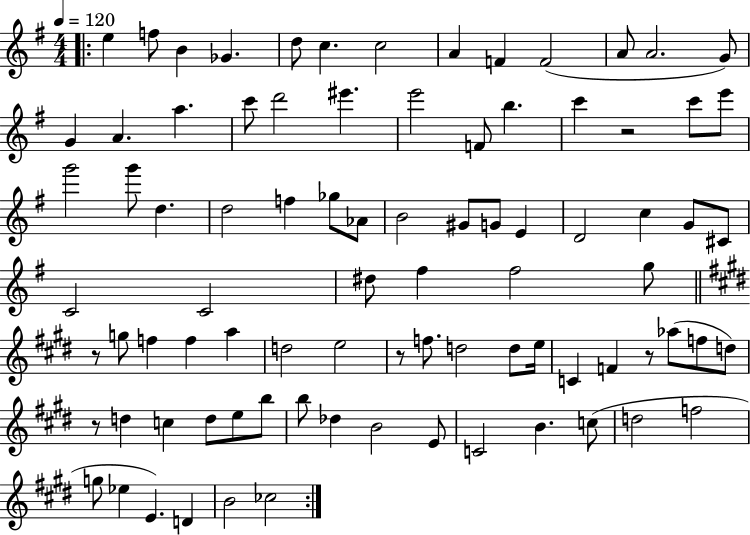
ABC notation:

X:1
T:
M:4/4
L:1/8
Q:1/4=120
K:G
|: e2 =f B2 _G3 | d c3 c4 | A2 =F2 (=F4 | A A6 G) |
G2 A3 a3 | c' d'4 ^e'3 | e'4 =F b3 | c'2 z4 c' e' |
g'4 g' d3 | d4 =f2 _g _A | B4 ^G =G E2 | D4 c2 G ^C |
C4 C4 | ^d f2 f4 g ||
K:E
z =g =f2 =f2 a2 | =d4 e4 | z =f3/2 =d4 =d e/2 | =C2 =F2 z (_a =f =d) |
z =d2 =c2 =d e b | b _d2 B4 E | =C4 B3 (=c | =d4 =f4 |
=g _e2 =E3) =D2 | B4 _c4 :|